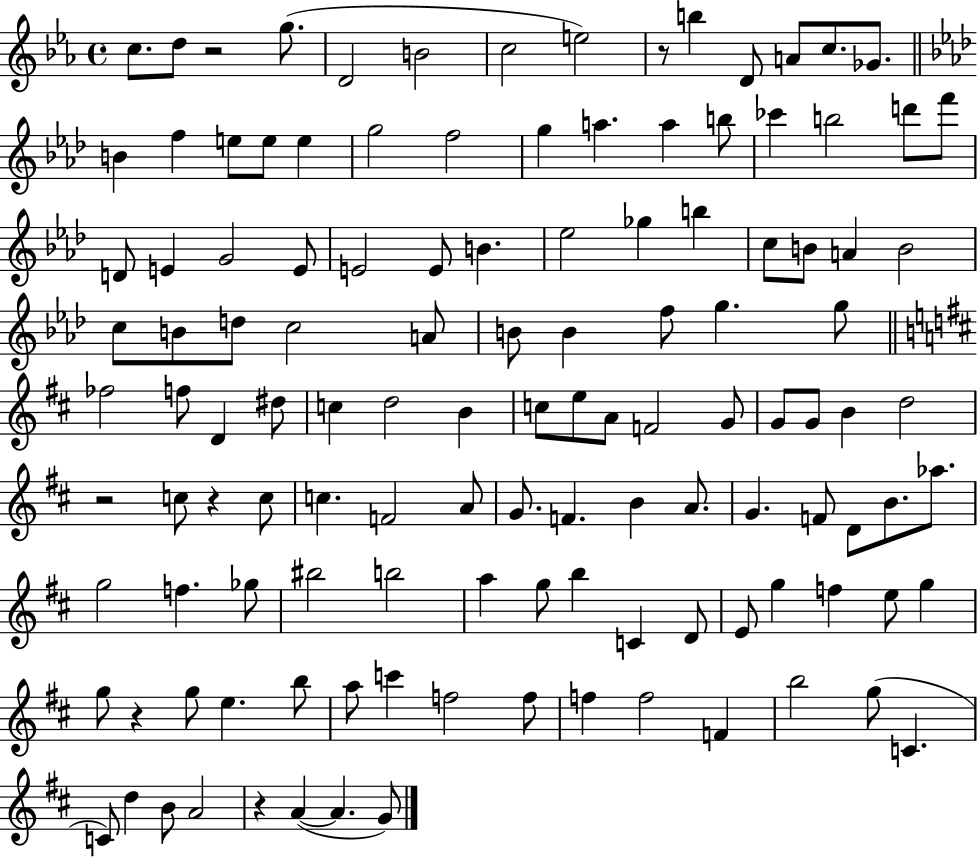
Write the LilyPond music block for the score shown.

{
  \clef treble
  \time 4/4
  \defaultTimeSignature
  \key ees \major
  c''8. d''8 r2 g''8.( | d'2 b'2 | c''2 e''2) | r8 b''4 d'8 a'8 c''8. ges'8. | \break \bar "||" \break \key aes \major b'4 f''4 e''8 e''8 e''4 | g''2 f''2 | g''4 a''4. a''4 b''8 | ces'''4 b''2 d'''8 f'''8 | \break d'8 e'4 g'2 e'8 | e'2 e'8 b'4. | ees''2 ges''4 b''4 | c''8 b'8 a'4 b'2 | \break c''8 b'8 d''8 c''2 a'8 | b'8 b'4 f''8 g''4. g''8 | \bar "||" \break \key b \minor fes''2 f''8 d'4 dis''8 | c''4 d''2 b'4 | c''8 e''8 a'8 f'2 g'8 | g'8 g'8 b'4 d''2 | \break r2 c''8 r4 c''8 | c''4. f'2 a'8 | g'8. f'4. b'4 a'8. | g'4. f'8 d'8 b'8. aes''8. | \break g''2 f''4. ges''8 | bis''2 b''2 | a''4 g''8 b''4 c'4 d'8 | e'8 g''4 f''4 e''8 g''4 | \break g''8 r4 g''8 e''4. b''8 | a''8 c'''4 f''2 f''8 | f''4 f''2 f'4 | b''2 g''8( c'4. | \break c'8) d''4 b'8 a'2 | r4 a'4~( a'4. g'8) | \bar "|."
}